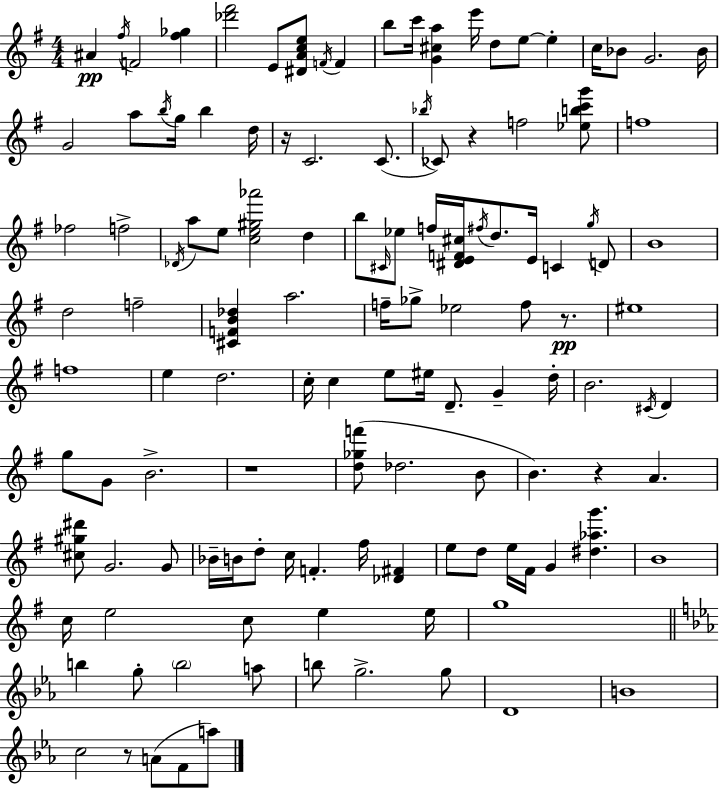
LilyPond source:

{
  \clef treble
  \numericTimeSignature
  \time 4/4
  \key e \minor
  ais'4\pp \acciaccatura { fis''16 } f'2 <fis'' ges''>4 | <des''' fis'''>2 e'8 <dis' a' c'' e''>8 \acciaccatura { f'16 } f'4 | b''8 c'''16 <g' cis'' a''>4 e'''16 d''8 e''8~ e''4-. | c''16 bes'8 g'2. bes'16 | \break g'2 a''8 \acciaccatura { b''16 } g''16 b''4 d''16 | r16 c'2. c'8.( | \acciaccatura { bes''16 } ces'8) r4 f''2 <ees'' b'' c''' g'''>8 | f''1 | \break fes''2 f''2-> | \acciaccatura { des'16 } a''8 e''8 <c'' e'' gis'' aes'''>2 d''4 | b''8 \grace { cis'16 } ees''8 f''16 <dis' e' f' cis''>16 \acciaccatura { fis''16 } d''8. e'16 c'4 \acciaccatura { g''16 } d'8 | b'1 | \break d''2 f''2-- | <cis' f' b' des''>4 a''2. | f''16-- ges''8-> ees''2 f''8 r8.\pp | eis''1 | \break f''1 | e''4 d''2. | c''16-. c''4 e''8 eis''16 d'8.-- g'4-- d''16-. | b'2. \acciaccatura { cis'16 } d'4 | \break g''8 g'8 b'2.-> | r1 | <d'' ges'' f'''>8( des''2. b'8 | b'4.) r4 a'4. | \break <cis'' gis'' dis'''>8 g'2. g'8 | bes'16-- b'16 d''8-. c''16 f'4.-. fis''16 <des' fis'>4 | e''8 d''8 e''16 fis'16 g'4 <dis'' aes'' g'''>4. | b'1 | \break c''16 e''2 c''8 e''4 e''16 | g''1 | \bar "||" \break \key ees \major b''4 g''8-. \parenthesize b''2 a''8 | b''8 g''2.-> g''8 | d'1 | b'1 | \break c''2 r8 a'8( f'8 a''8) | \bar "|."
}